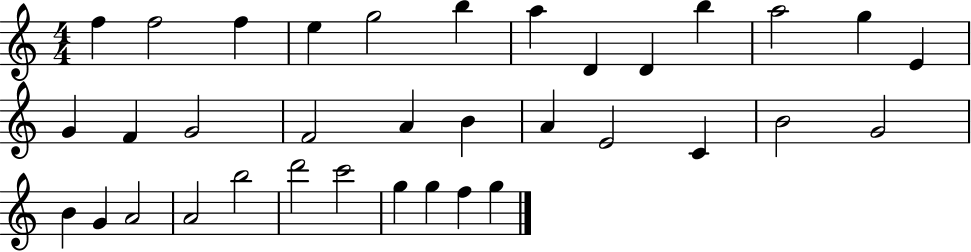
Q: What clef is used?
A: treble